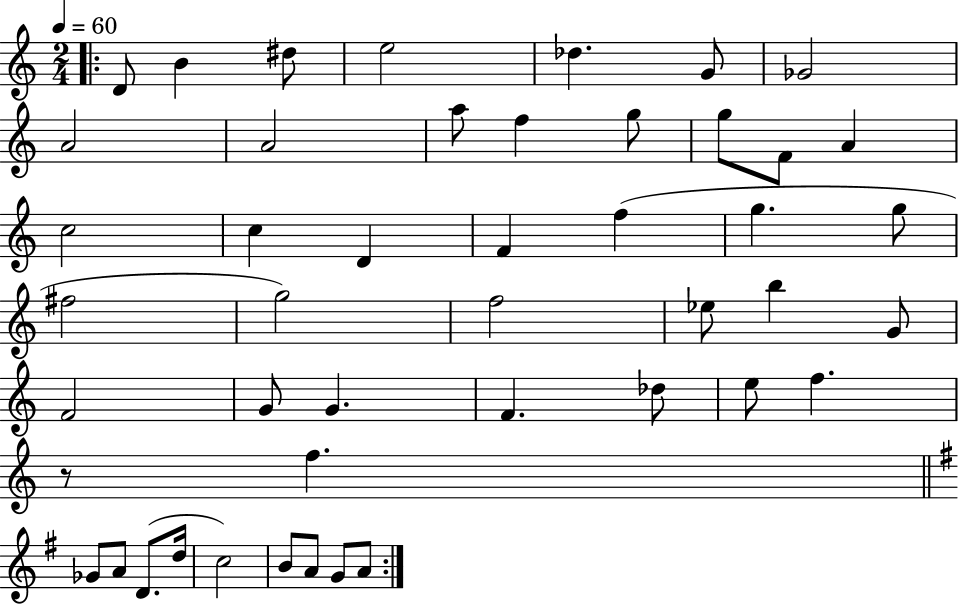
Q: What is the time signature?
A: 2/4